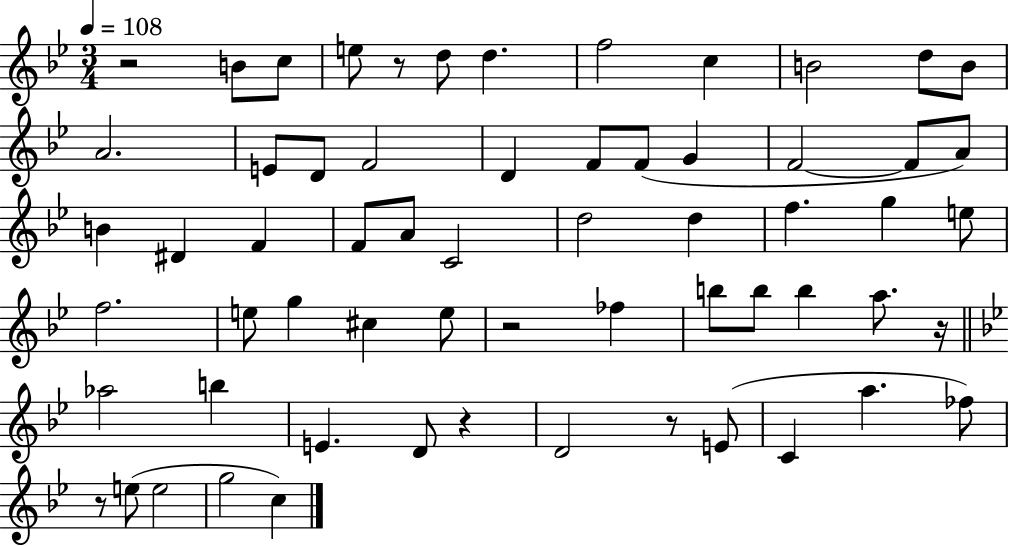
{
  \clef treble
  \numericTimeSignature
  \time 3/4
  \key bes \major
  \tempo 4 = 108
  r2 b'8 c''8 | e''8 r8 d''8 d''4. | f''2 c''4 | b'2 d''8 b'8 | \break a'2. | e'8 d'8 f'2 | d'4 f'8 f'8( g'4 | f'2~ f'8 a'8) | \break b'4 dis'4 f'4 | f'8 a'8 c'2 | d''2 d''4 | f''4. g''4 e''8 | \break f''2. | e''8 g''4 cis''4 e''8 | r2 fes''4 | b''8 b''8 b''4 a''8. r16 | \break \bar "||" \break \key bes \major aes''2 b''4 | e'4. d'8 r4 | d'2 r8 e'8( | c'4 a''4. fes''8) | \break r8 e''8( e''2 | g''2 c''4) | \bar "|."
}